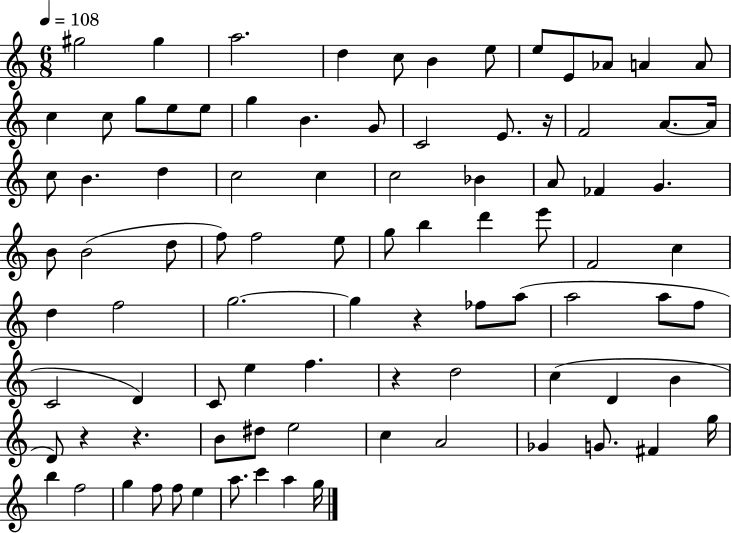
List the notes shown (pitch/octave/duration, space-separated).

G#5/h G#5/q A5/h. D5/q C5/e B4/q E5/e E5/e E4/e Ab4/e A4/q A4/e C5/q C5/e G5/e E5/e E5/e G5/q B4/q. G4/e C4/h E4/e. R/s F4/h A4/e. A4/s C5/e B4/q. D5/q C5/h C5/q C5/h Bb4/q A4/e Fb4/q G4/q. B4/e B4/h D5/e F5/e F5/h E5/e G5/e B5/q D6/q E6/e F4/h C5/q D5/q F5/h G5/h. G5/q R/q Fb5/e A5/e A5/h A5/e F5/e C4/h D4/q C4/e E5/q F5/q. R/q D5/h C5/q D4/q B4/q D4/e R/q R/q. B4/e D#5/e E5/h C5/q A4/h Gb4/q G4/e. F#4/q G5/s B5/q F5/h G5/q F5/e F5/e E5/q A5/e. C6/q A5/q G5/s